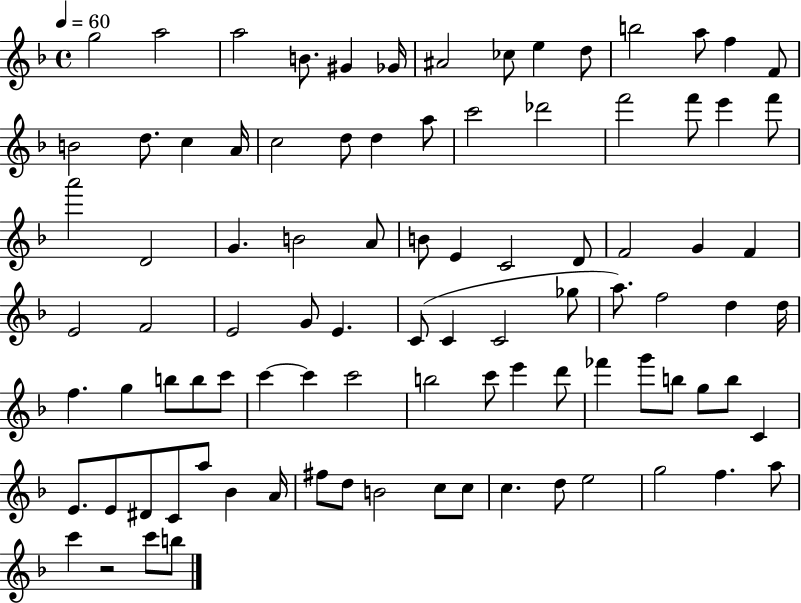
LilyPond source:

{
  \clef treble
  \time 4/4
  \defaultTimeSignature
  \key f \major
  \tempo 4 = 60
  g''2 a''2 | a''2 b'8. gis'4 ges'16 | ais'2 ces''8 e''4 d''8 | b''2 a''8 f''4 f'8 | \break b'2 d''8. c''4 a'16 | c''2 d''8 d''4 a''8 | c'''2 des'''2 | f'''2 f'''8 e'''4 f'''8 | \break a'''2 d'2 | g'4. b'2 a'8 | b'8 e'4 c'2 d'8 | f'2 g'4 f'4 | \break e'2 f'2 | e'2 g'8 e'4. | c'8( c'4 c'2 ges''8 | a''8.) f''2 d''4 d''16 | \break f''4. g''4 b''8 b''8 c'''8 | c'''4~ c'''4 c'''2 | b''2 c'''8 e'''4 d'''8 | fes'''4 g'''8 b''8 g''8 b''8 c'4 | \break e'8. e'8 dis'8 c'8 a''8 bes'4 a'16 | fis''8 d''8 b'2 c''8 c''8 | c''4. d''8 e''2 | g''2 f''4. a''8 | \break c'''4 r2 c'''8 b''8 | \bar "|."
}